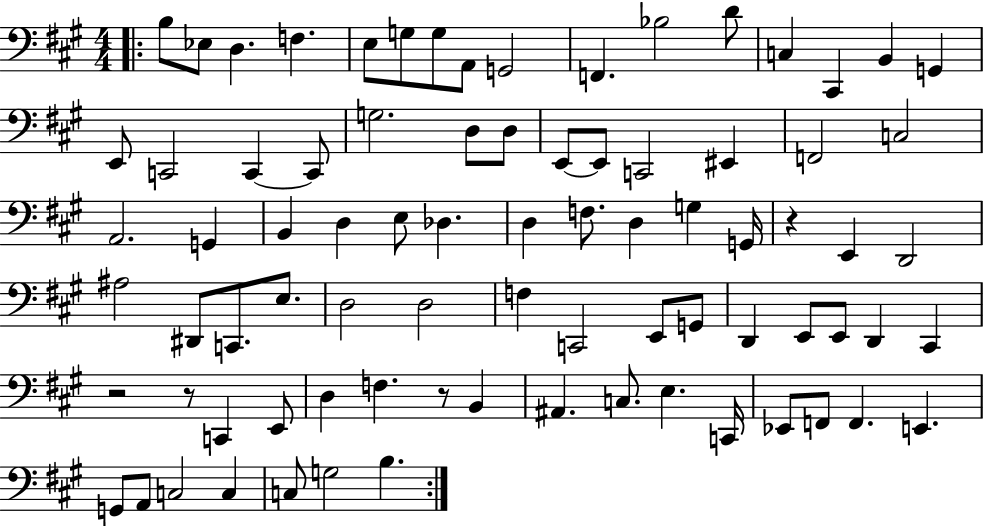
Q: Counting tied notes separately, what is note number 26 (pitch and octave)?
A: C2